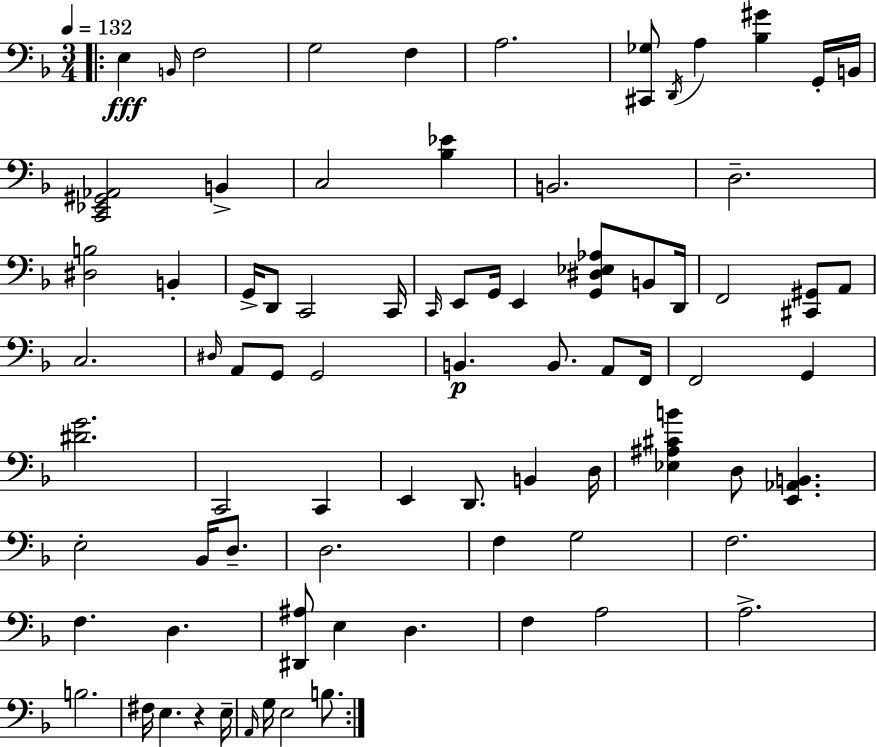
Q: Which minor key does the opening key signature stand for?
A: D minor